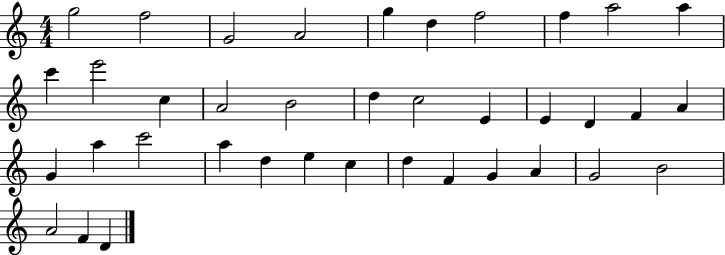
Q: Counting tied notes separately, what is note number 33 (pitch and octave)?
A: A4